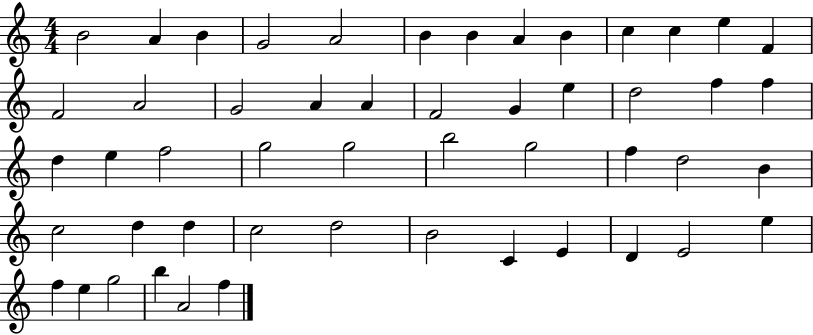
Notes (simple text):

B4/h A4/q B4/q G4/h A4/h B4/q B4/q A4/q B4/q C5/q C5/q E5/q F4/q F4/h A4/h G4/h A4/q A4/q F4/h G4/q E5/q D5/h F5/q F5/q D5/q E5/q F5/h G5/h G5/h B5/h G5/h F5/q D5/h B4/q C5/h D5/q D5/q C5/h D5/h B4/h C4/q E4/q D4/q E4/h E5/q F5/q E5/q G5/h B5/q A4/h F5/q